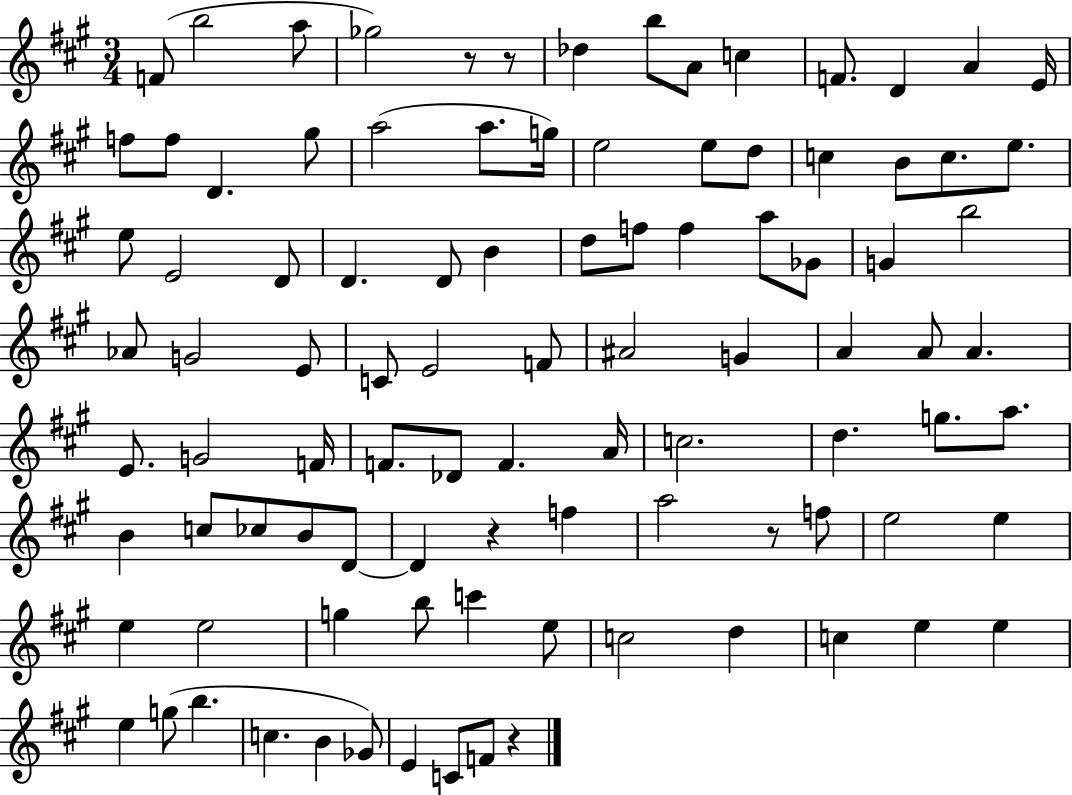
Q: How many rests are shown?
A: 5